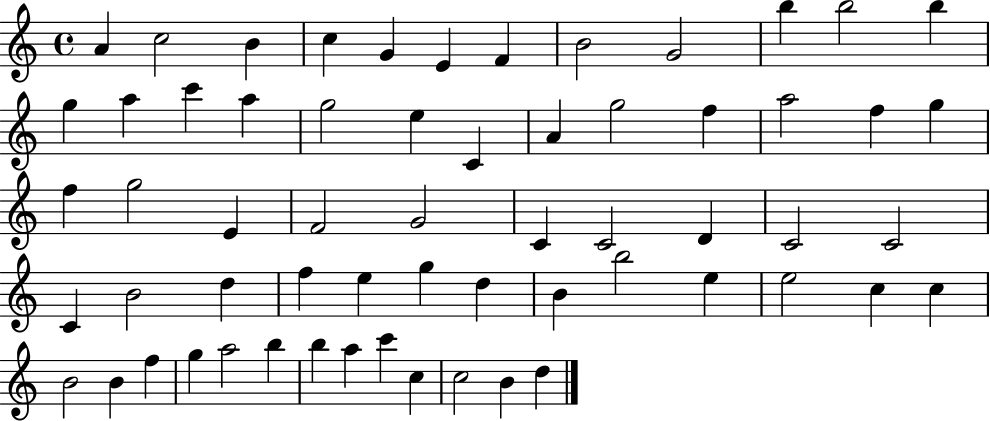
{
  \clef treble
  \time 4/4
  \defaultTimeSignature
  \key c \major
  a'4 c''2 b'4 | c''4 g'4 e'4 f'4 | b'2 g'2 | b''4 b''2 b''4 | \break g''4 a''4 c'''4 a''4 | g''2 e''4 c'4 | a'4 g''2 f''4 | a''2 f''4 g''4 | \break f''4 g''2 e'4 | f'2 g'2 | c'4 c'2 d'4 | c'2 c'2 | \break c'4 b'2 d''4 | f''4 e''4 g''4 d''4 | b'4 b''2 e''4 | e''2 c''4 c''4 | \break b'2 b'4 f''4 | g''4 a''2 b''4 | b''4 a''4 c'''4 c''4 | c''2 b'4 d''4 | \break \bar "|."
}